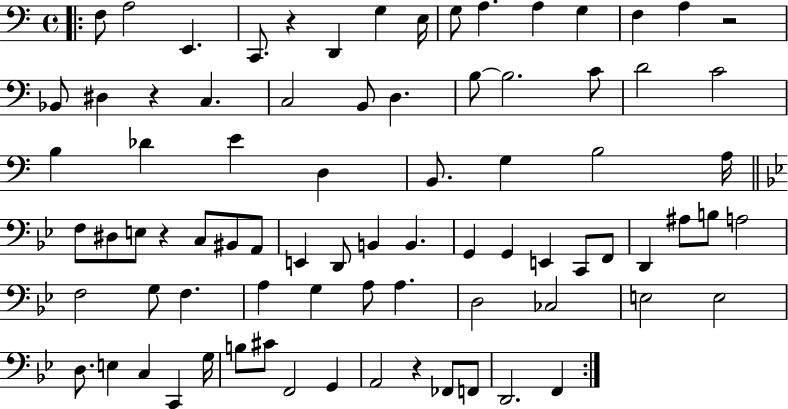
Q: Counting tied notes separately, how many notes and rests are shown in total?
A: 81